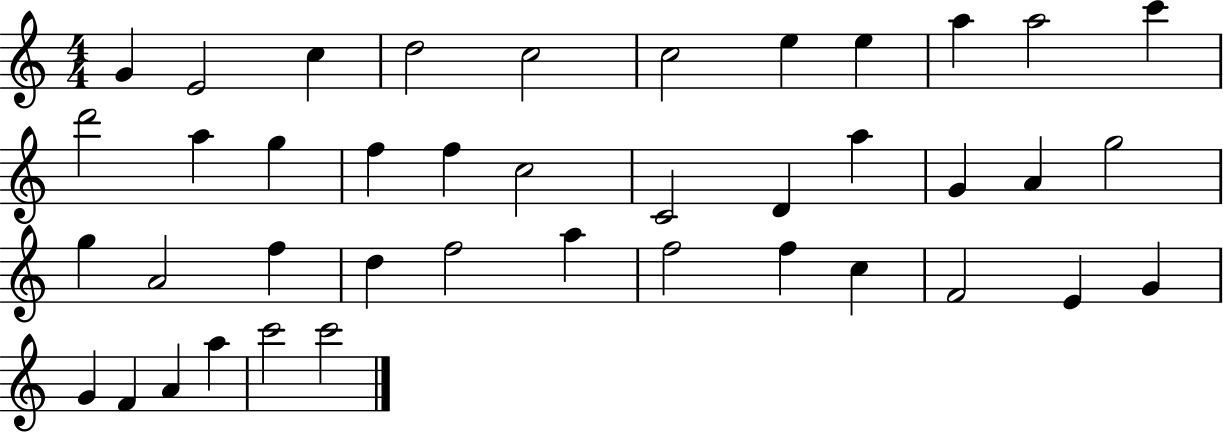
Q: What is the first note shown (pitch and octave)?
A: G4